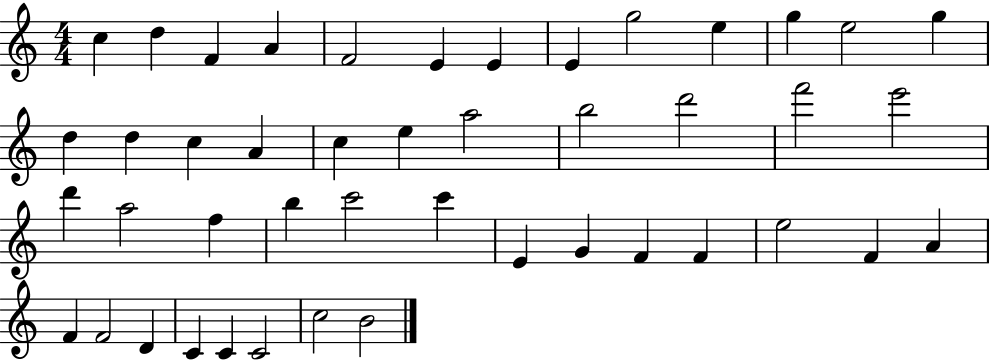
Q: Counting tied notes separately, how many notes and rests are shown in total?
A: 45